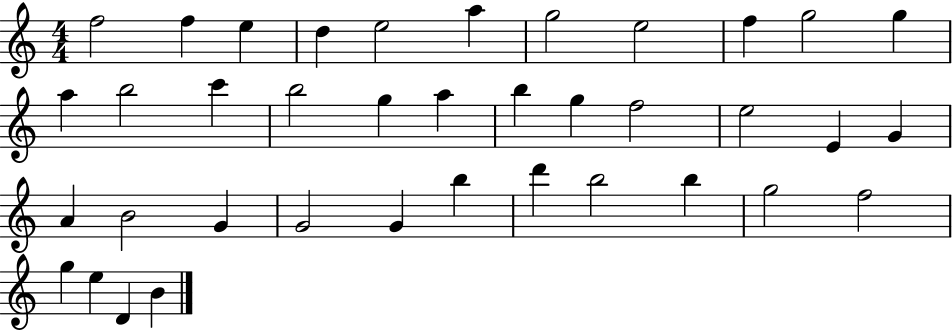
{
  \clef treble
  \numericTimeSignature
  \time 4/4
  \key c \major
  f''2 f''4 e''4 | d''4 e''2 a''4 | g''2 e''2 | f''4 g''2 g''4 | \break a''4 b''2 c'''4 | b''2 g''4 a''4 | b''4 g''4 f''2 | e''2 e'4 g'4 | \break a'4 b'2 g'4 | g'2 g'4 b''4 | d'''4 b''2 b''4 | g''2 f''2 | \break g''4 e''4 d'4 b'4 | \bar "|."
}